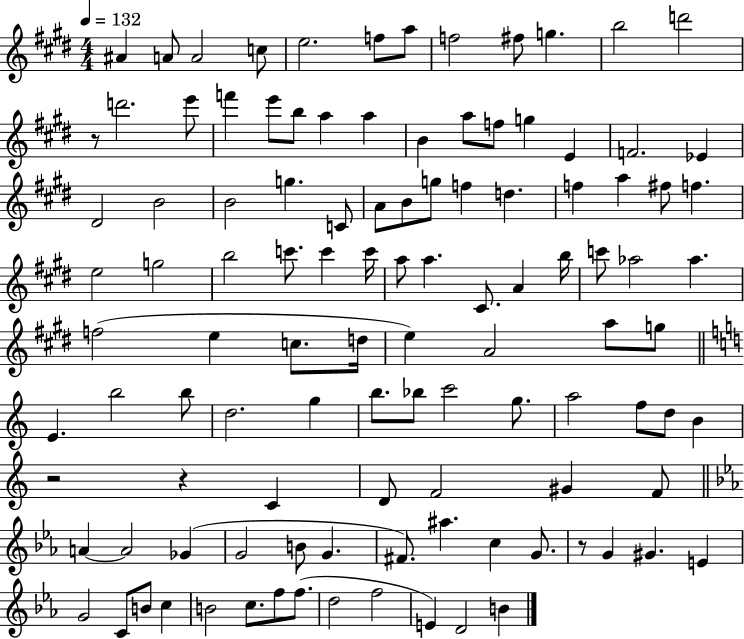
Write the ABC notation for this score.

X:1
T:
M:4/4
L:1/8
Q:1/4=132
K:E
^A2 =A =A4 =c | e6 =f a | =f4 ^f =g3 | b4 =d'4 |
z =d'6 e' | =f'2 e' b a2 a2 | B2 a =f =g2 E2 | =F6 _E2 |
D4 B4 | B4 =g3 =C | A B =g =f2 =d3 | =f2 a2 ^f =f3 |
e4 =g4 | b4 =c'3/2 =c'2 =c'/2 | a a3 C3/2 A2 b/2 | =c' _a4 _a3 |
(=f4 e2 =c3/2 =d/2 | e2) A4 a =g ||
K:Am
E3 b4 b | d6 g2 | b3/2 _b c'4 g3/2 | a4 f d B2 |
z4 z2 C2 | D F4 ^G2 F ||
K:Eb
=A2- =A4 (_G2 | G4 =B G3 | ^F3/2) ^a3 c2 G3/2 | z G2 ^G3 =E2 |
G4 C =B c2 | =B4 c3/2 f (f3/2 | d4 f4 | =E2) D4 =B2 |]